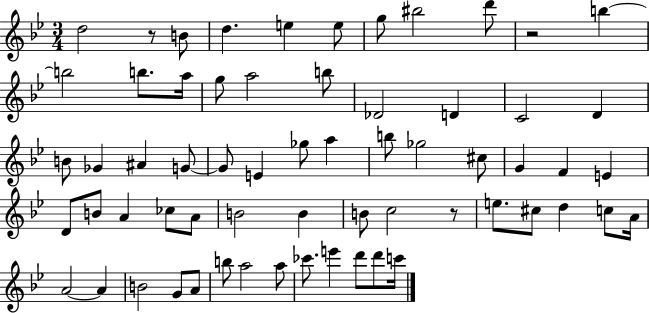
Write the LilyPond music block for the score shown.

{
  \clef treble
  \numericTimeSignature
  \time 3/4
  \key bes \major
  d''2 r8 b'8 | d''4. e''4 e''8 | g''8 bis''2 d'''8 | r2 b''4~ | \break b''2 b''8. a''16 | g''8 a''2 b''8 | des'2 d'4 | c'2 d'4 | \break b'8 ges'4 ais'4 g'8~ | g'8 e'4 ges''8 a''4 | b''8 ges''2 cis''8 | g'4 f'4 e'4 | \break d'8 b'8 a'4 ces''8 a'8 | b'2 b'4 | b'8 c''2 r8 | e''8. cis''8 d''4 c''8 a'16 | \break a'2~ a'4 | b'2 g'8 a'8 | b''8 a''2 a''8 | ces'''8. e'''4 d'''8 d'''8 c'''16 | \break \bar "|."
}